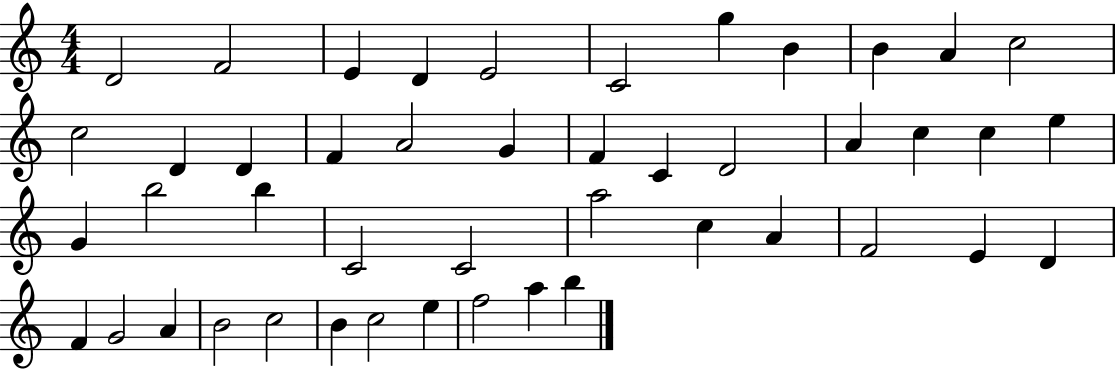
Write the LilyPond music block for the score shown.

{
  \clef treble
  \numericTimeSignature
  \time 4/4
  \key c \major
  d'2 f'2 | e'4 d'4 e'2 | c'2 g''4 b'4 | b'4 a'4 c''2 | \break c''2 d'4 d'4 | f'4 a'2 g'4 | f'4 c'4 d'2 | a'4 c''4 c''4 e''4 | \break g'4 b''2 b''4 | c'2 c'2 | a''2 c''4 a'4 | f'2 e'4 d'4 | \break f'4 g'2 a'4 | b'2 c''2 | b'4 c''2 e''4 | f''2 a''4 b''4 | \break \bar "|."
}